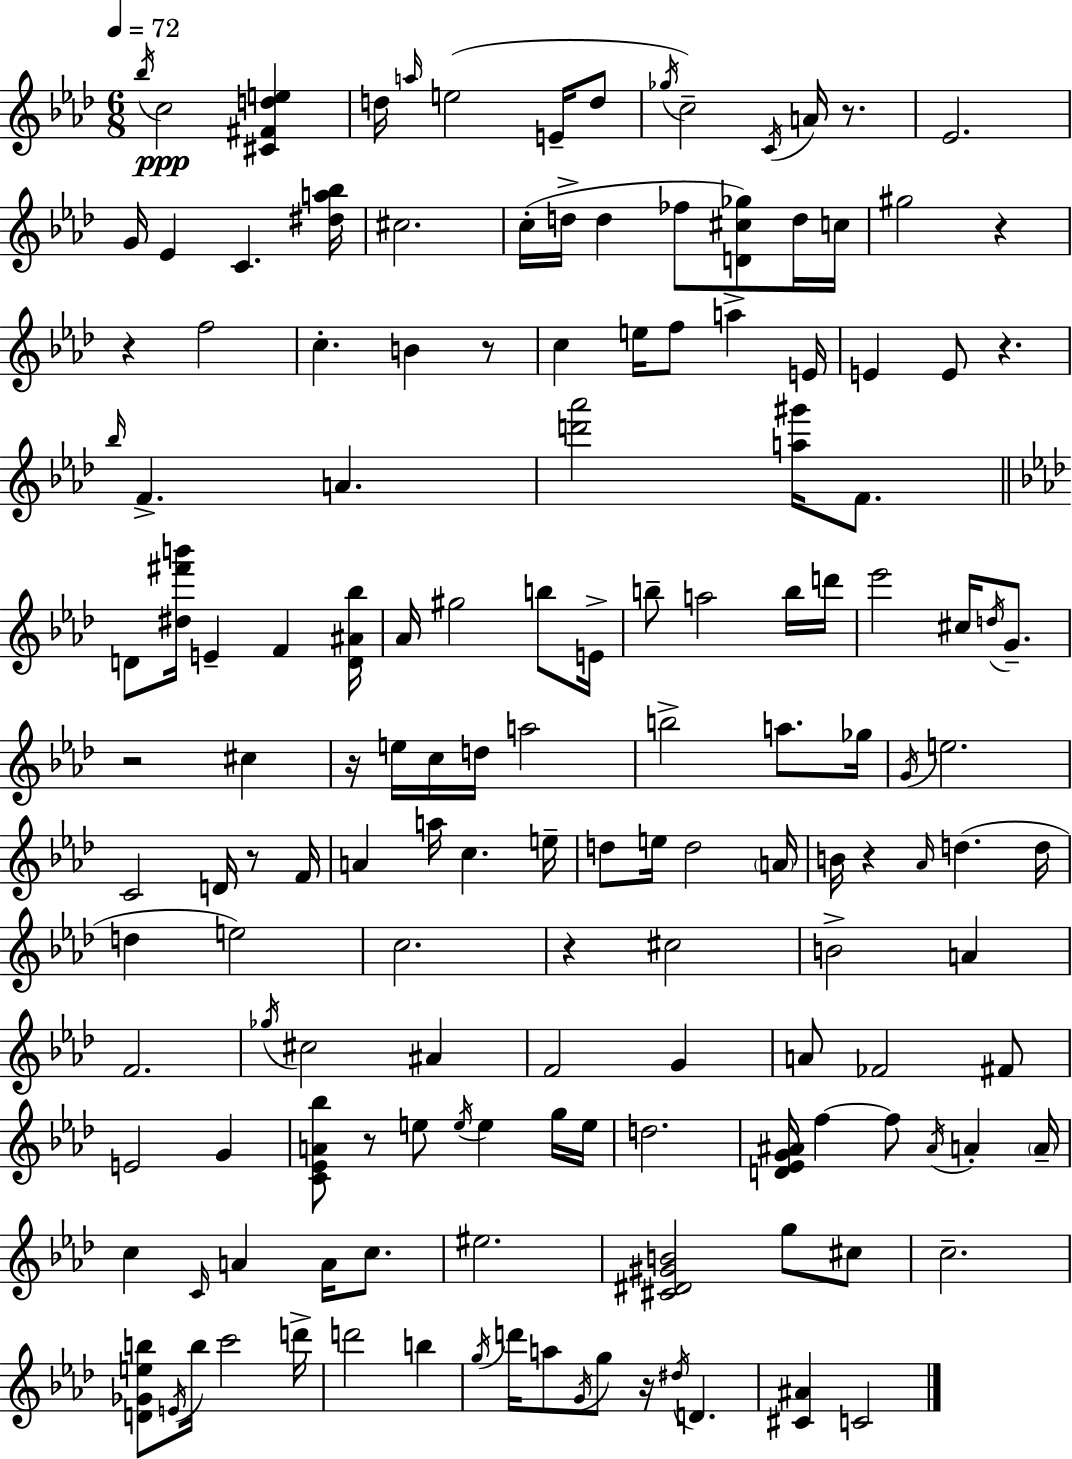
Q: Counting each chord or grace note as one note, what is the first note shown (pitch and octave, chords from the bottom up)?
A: Bb5